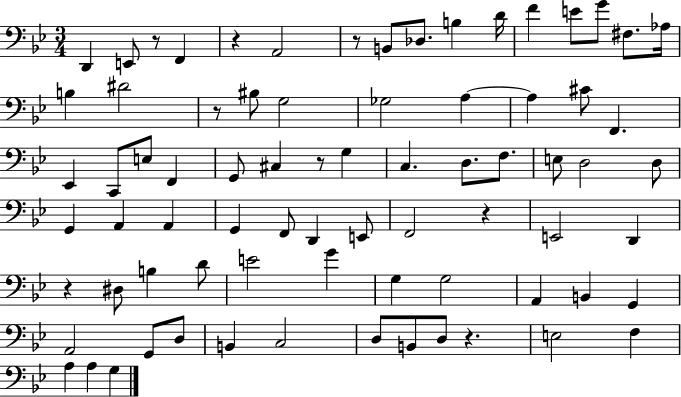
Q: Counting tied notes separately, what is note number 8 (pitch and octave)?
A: D4